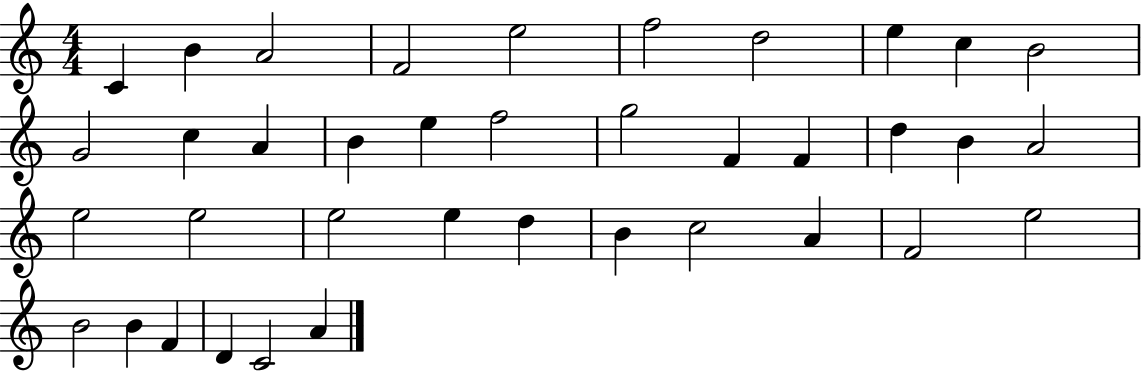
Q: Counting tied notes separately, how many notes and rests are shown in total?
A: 38